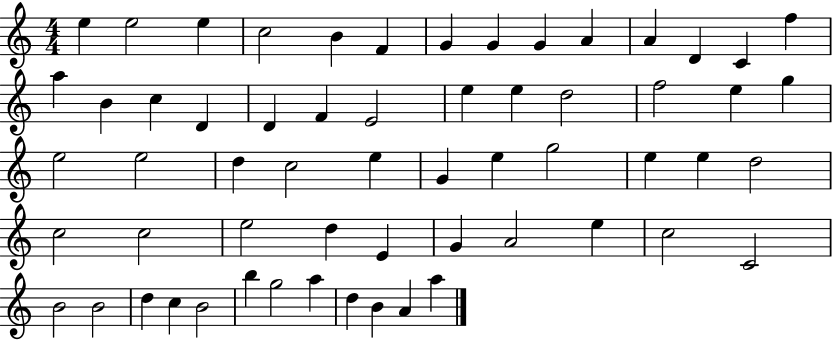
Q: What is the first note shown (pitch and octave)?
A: E5